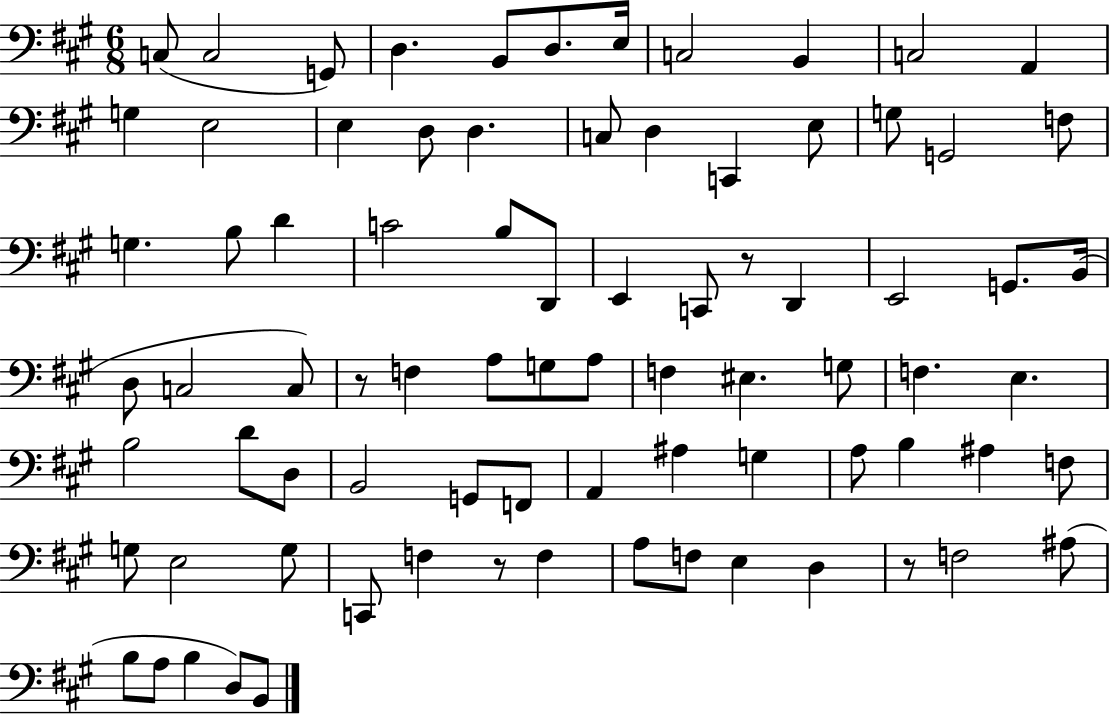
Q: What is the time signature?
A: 6/8